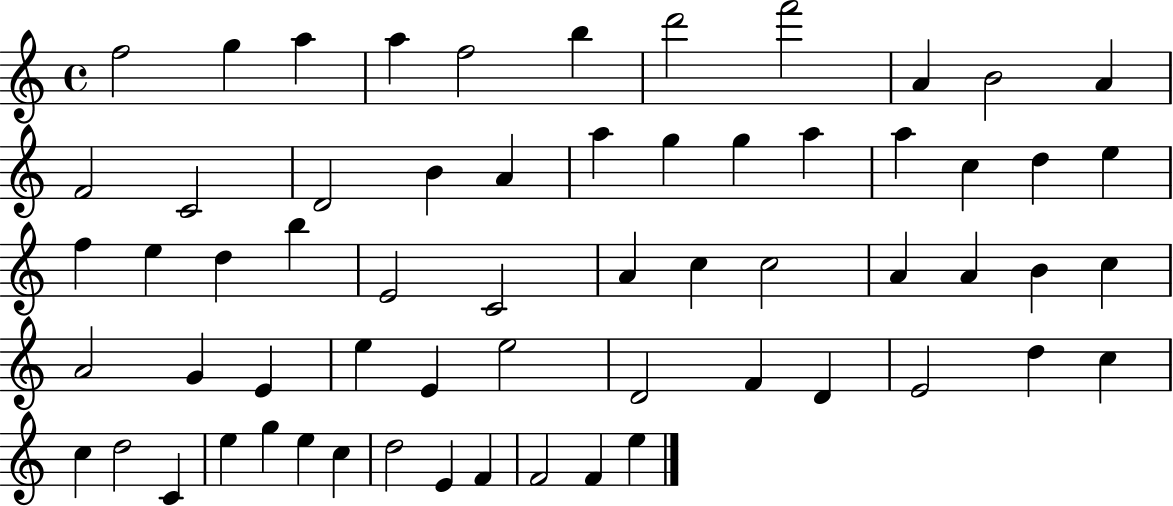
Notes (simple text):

F5/h G5/q A5/q A5/q F5/h B5/q D6/h F6/h A4/q B4/h A4/q F4/h C4/h D4/h B4/q A4/q A5/q G5/q G5/q A5/q A5/q C5/q D5/q E5/q F5/q E5/q D5/q B5/q E4/h C4/h A4/q C5/q C5/h A4/q A4/q B4/q C5/q A4/h G4/q E4/q E5/q E4/q E5/h D4/h F4/q D4/q E4/h D5/q C5/q C5/q D5/h C4/q E5/q G5/q E5/q C5/q D5/h E4/q F4/q F4/h F4/q E5/q